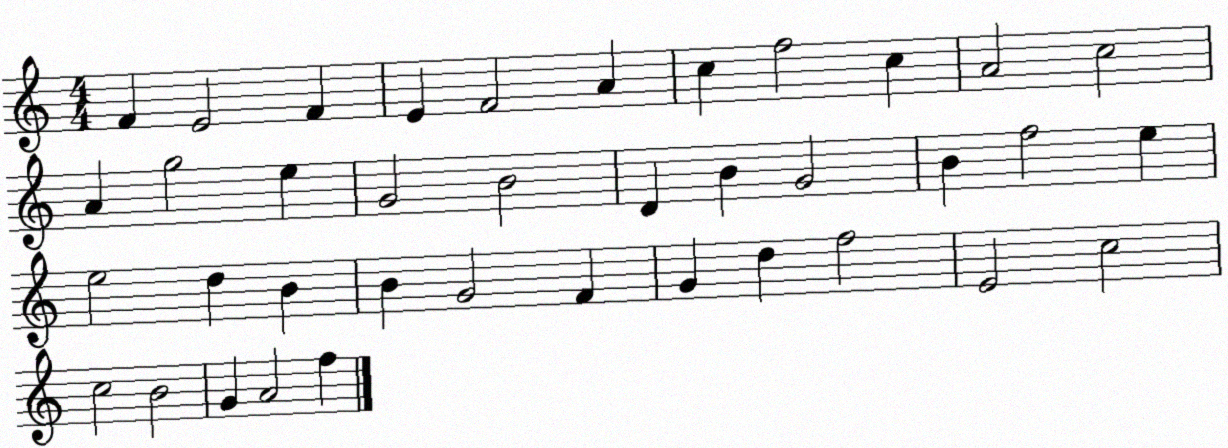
X:1
T:
M:4/4
L:1/8
K:C
F2 E4 F2 | E2 F4 A2 | c2 f4 c2 | A4 c4 |
A2 g4 e2 | G4 B4 | D2 B2 G4 | B2 f4 e2 |
e4 d2 B2 | B2 G4 F2 | G2 d2 f4 | E4 c4 |
c4 B4 | G2 A4 f2 |]